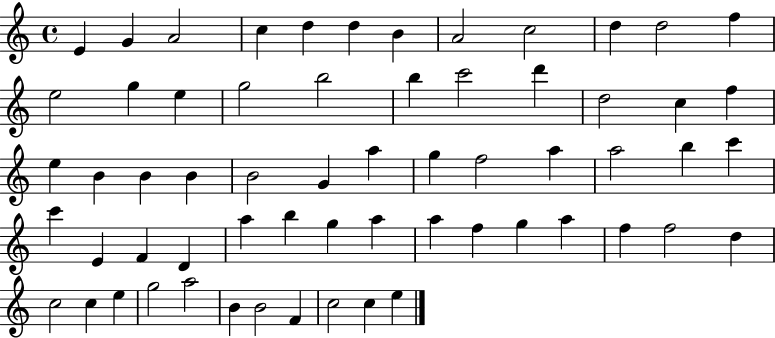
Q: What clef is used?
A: treble